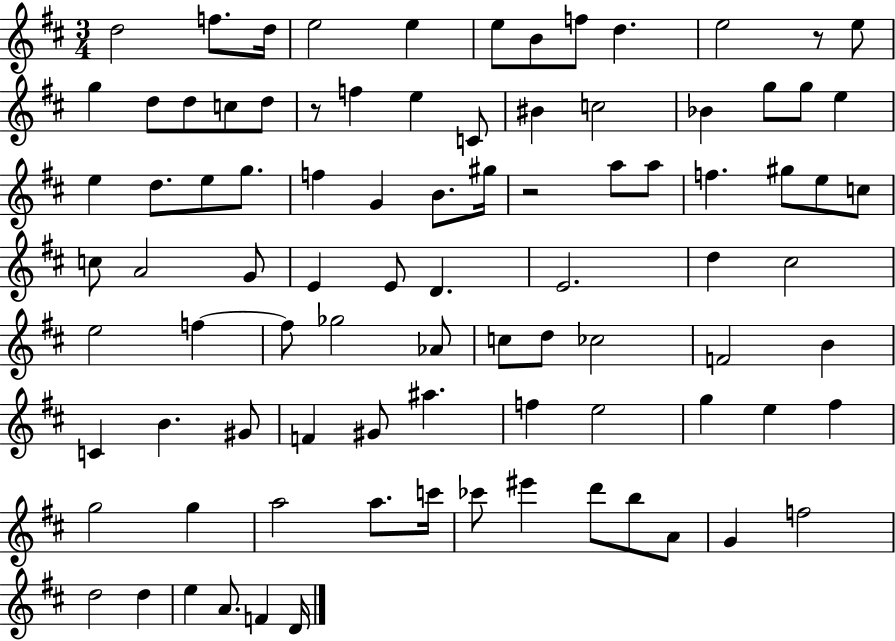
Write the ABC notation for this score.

X:1
T:
M:3/4
L:1/8
K:D
d4 =f3/2 d/2 | e4 e2 | e B =f d3 | e4 z e |
g2 d d =c d | z =f2 e2 =C | ^B2 =c4 | _B2 g g e2 |
e2 d3/2 e g3/2 | =f2 G2 B3/2 ^g/2 | z4 a a | =f3 ^g e =c |
=c A4 G | E2 E D3 | E6 | d2 c4 |
e4 =f2- | =f _g4 _A | =c d _c4 | =F4 B2 |
=C2 B3 ^G | =F2 ^G ^a3 | =f2 e4 | g2 e2 f2 |
g4 g2 | a4 a3/2 =c'/2 | _c' ^e'2 d' b A | G2 =f4 |
d4 d2 | e2 A3/2 =F2 D/2 |]